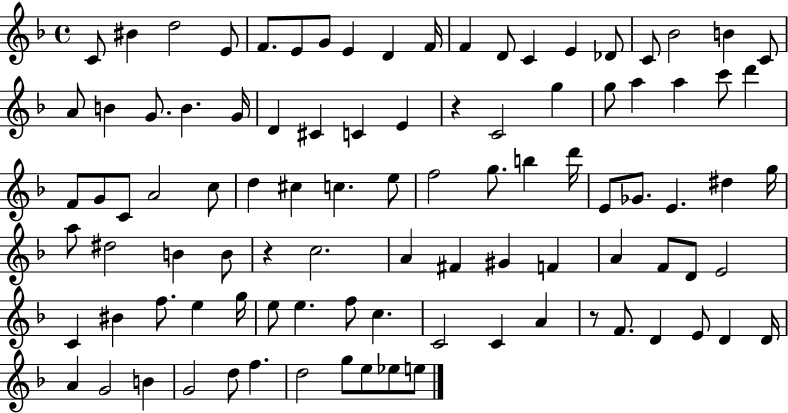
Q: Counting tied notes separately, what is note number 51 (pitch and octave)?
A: E4